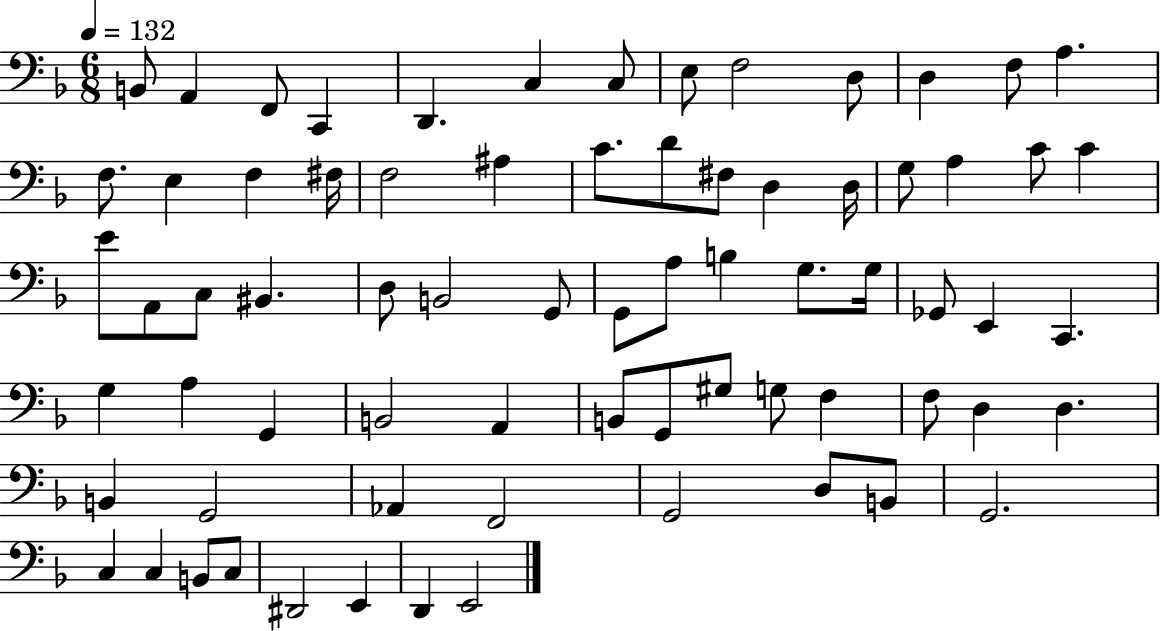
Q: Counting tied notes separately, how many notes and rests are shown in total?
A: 72